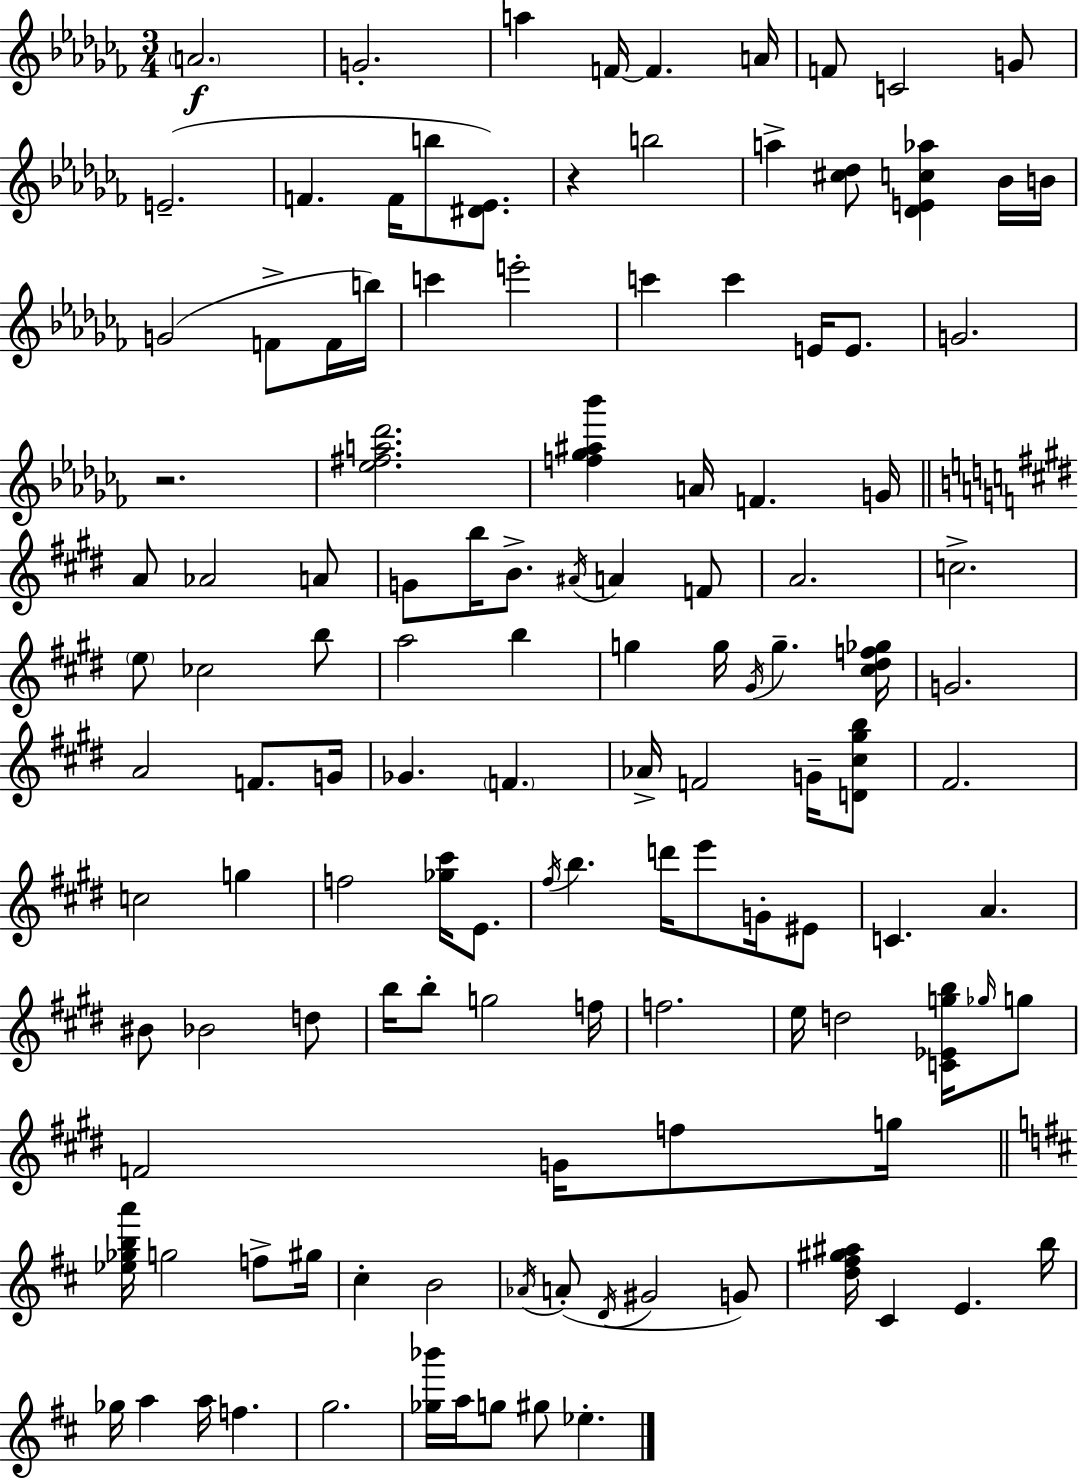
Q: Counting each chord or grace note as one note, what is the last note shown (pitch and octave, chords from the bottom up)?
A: Eb5